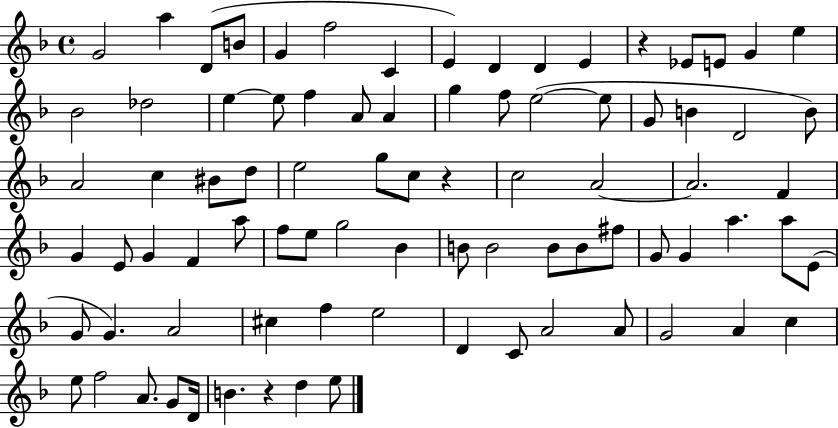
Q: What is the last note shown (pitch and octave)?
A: E5